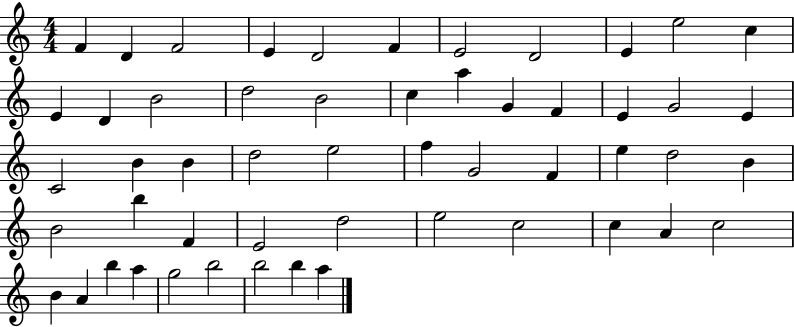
F4/q D4/q F4/h E4/q D4/h F4/q E4/h D4/h E4/q E5/h C5/q E4/q D4/q B4/h D5/h B4/h C5/q A5/q G4/q F4/q E4/q G4/h E4/q C4/h B4/q B4/q D5/h E5/h F5/q G4/h F4/q E5/q D5/h B4/q B4/h B5/q F4/q E4/h D5/h E5/h C5/h C5/q A4/q C5/h B4/q A4/q B5/q A5/q G5/h B5/h B5/h B5/q A5/q